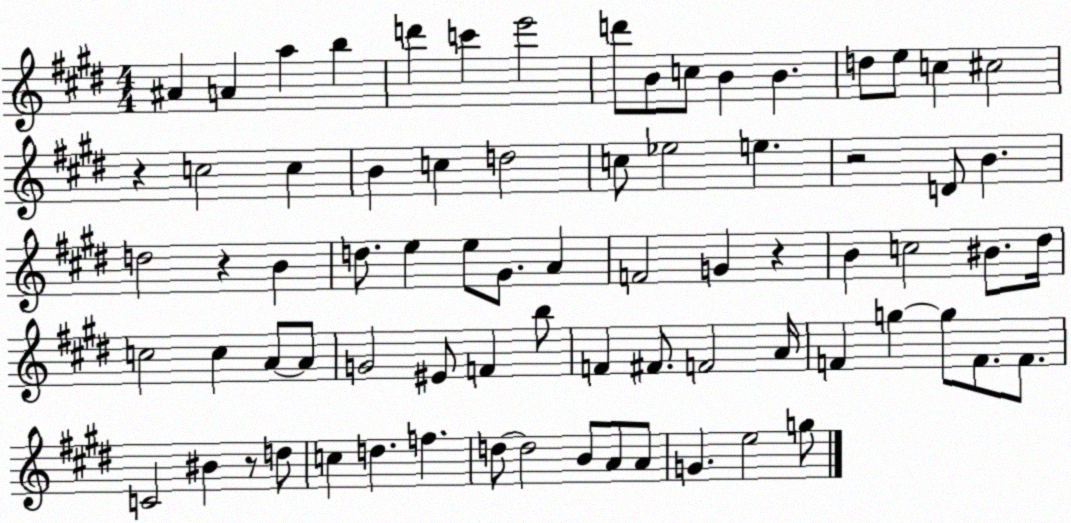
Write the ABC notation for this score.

X:1
T:
M:4/4
L:1/8
K:E
^A2 =A2 =a2 b2 | =d'2 =c'2 e'4 | =d' B =c B2 B3 | =d e =c2 ^c4 |
z2 =c4 =c2 | B2 =c2 =d4 | =c _e4 =e3 | z4 =D B3 |
=d4 z2 B2 | =d3/2 e2 e G3/2 A2 | =F4 =G2 z2 | B2 =c4 ^B3/2 d/2 |
=c4 =c2 A- A | =G4 ^E =F2 b | =F2 ^F3/2 =F4 A/2 | =F2 =g2- =g =F3/2 =F3/2 |
=C4 ^B2 z =d | =c2 =d3 =f3 | =d- =d4 B A A | =G3 e4 =g |]